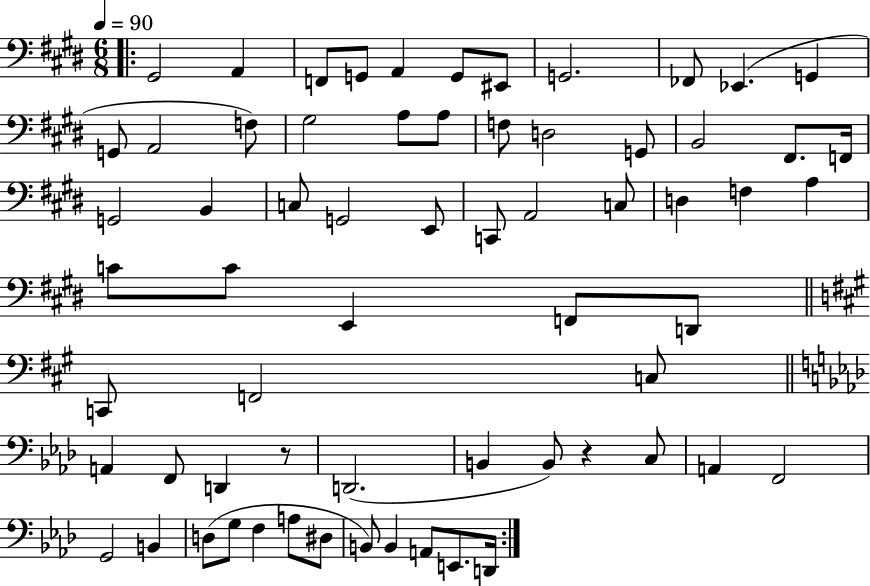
{
  \clef bass
  \numericTimeSignature
  \time 6/8
  \key e \major
  \tempo 4 = 90
  \repeat volta 2 { \bar ".|:" gis,2 a,4 | f,8 g,8 a,4 g,8 eis,8 | g,2. | fes,8 ees,4.( g,4 | \break g,8 a,2 f8) | gis2 a8 a8 | f8 d2 g,8 | b,2 fis,8. f,16 | \break g,2 b,4 | c8 g,2 e,8 | c,8 a,2 c8 | d4 f4 a4 | \break c'8 c'8 e,4 f,8 d,8 | \bar "||" \break \key a \major c,8 f,2 c8 | \bar "||" \break \key aes \major a,4 f,8 d,4 r8 | d,2.( | b,4 b,8) r4 c8 | a,4 f,2 | \break g,2 b,4 | d8( g8 f4 a8 dis8 | b,8) b,4 a,8 e,8. d,16 | }
}